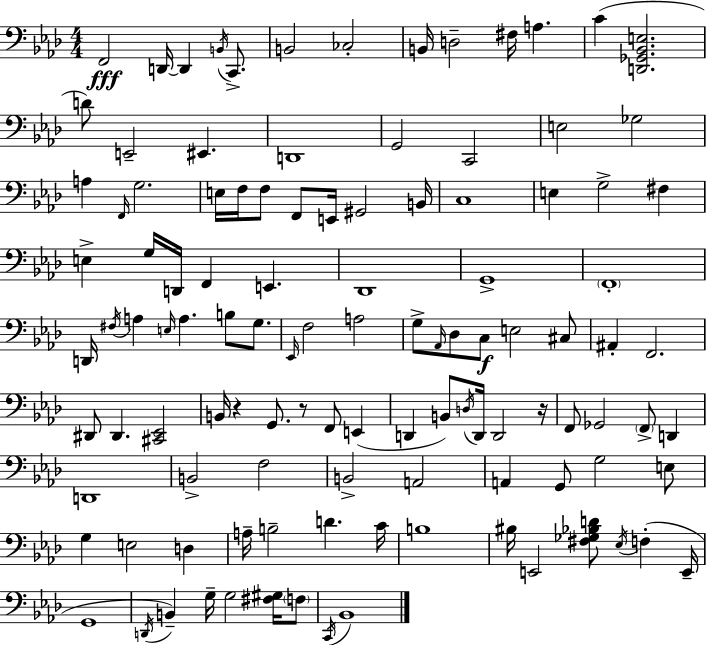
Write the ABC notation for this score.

X:1
T:
M:4/4
L:1/8
K:Fm clef=bass
!fff!F,,4 =D,,/2- =D,,2 {/=B,,/2} !accent!C,,3/2 | =B,,4 ._C,4 | =B,,/2 !tenuto!=D,4 ^F,/2 =A,3 | (C2 [=D,,_G,,B,,=E,]6 |
=D) !tenuto!=E,,4 ^E,,3 | =D,,8 | G,,4 C,,4 | =E,4 _G,4 |
=A,2 {F,,/2} G,6 | =E,/2 F,/2 F, F,, =E,,/2 ^G,,4 =B,,/2 | C,8 | =E,2 !accent!G,4 ^F,2 |
!accent!=E,2 G,/2 =D,,/2 F,,2 =E,,3 | D,,8 | !accent!G,,8 | .F,,8 |
=D,,/2 {/^F,/2} =A,2 {=E,/2} =A,3 =B, G,3/2 | {E,,/2} F,4 =A,4 | !accent!G, {A,,/2} D, !f!C, =E,4 ^C, | .^A,,2 F,,6 |
^D,, ^D,,3 [^C,,E,,]4 | =B,,/2 z2 G,,3/2 z F,, (=E,,2 | =D,,2 =B,,) {/=D,/2} =D,,/2 =D,,4 z/2 | F,, _G,,4 !accent!F,, =D,,2 |
=D,,8 | !accent!=B,,4 F,4 | !accent!=B,,4 =A,,4 | =A,,2 G,, G,4 =E, |
G,2 =E,4 =D,2 | !tenuto!=A,/2 !tenuto!=B,4 =D3 C/2 | =B,8 | ^B,/2 =E,,4 [^F,_G,_B,=D] {/_E,/2} (.=F,2 !tenuto!=E,,/2 |
G,,8 | {/=D,,/2} !tenuto!=B,,2) !tenuto!G,/2 G,4 [^F,^G,]/2 =F, | {/C,,/2} B,,8 |]